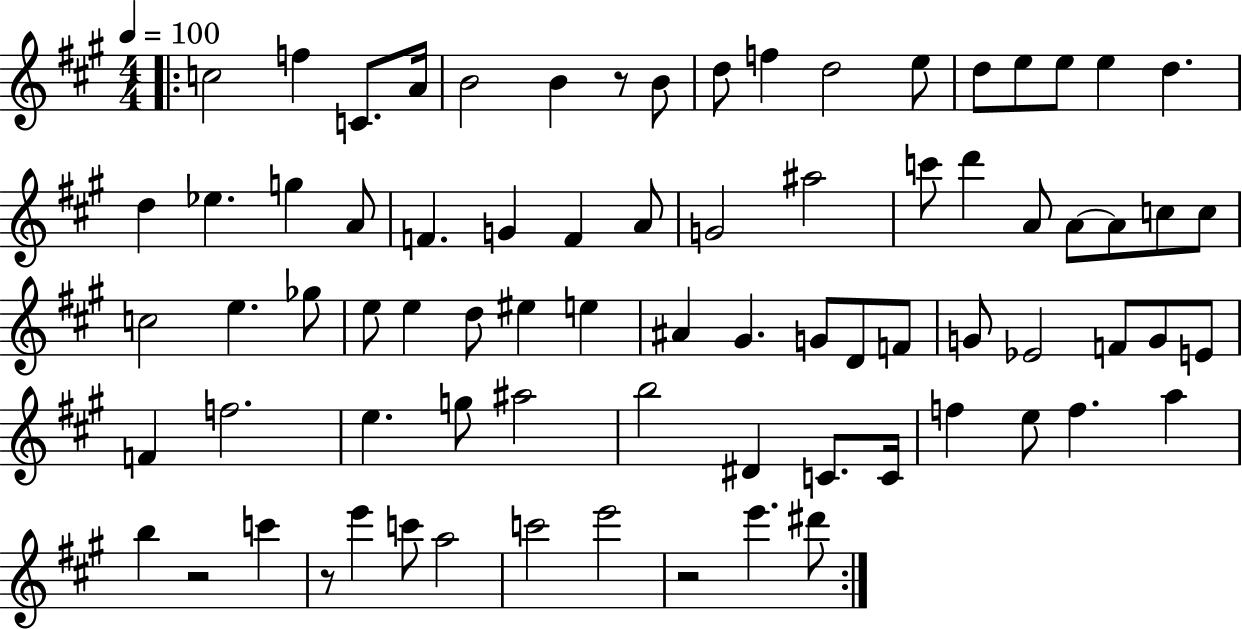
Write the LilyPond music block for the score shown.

{
  \clef treble
  \numericTimeSignature
  \time 4/4
  \key a \major
  \tempo 4 = 100
  \repeat volta 2 { \bar ".|:" c''2 f''4 c'8. a'16 | b'2 b'4 r8 b'8 | d''8 f''4 d''2 e''8 | d''8 e''8 e''8 e''4 d''4. | \break d''4 ees''4. g''4 a'8 | f'4. g'4 f'4 a'8 | g'2 ais''2 | c'''8 d'''4 a'8 a'8~ a'8 c''8 c''8 | \break c''2 e''4. ges''8 | e''8 e''4 d''8 eis''4 e''4 | ais'4 gis'4. g'8 d'8 f'8 | g'8 ees'2 f'8 g'8 e'8 | \break f'4 f''2. | e''4. g''8 ais''2 | b''2 dis'4 c'8. c'16 | f''4 e''8 f''4. a''4 | \break b''4 r2 c'''4 | r8 e'''4 c'''8 a''2 | c'''2 e'''2 | r2 e'''4. dis'''8 | \break }
}